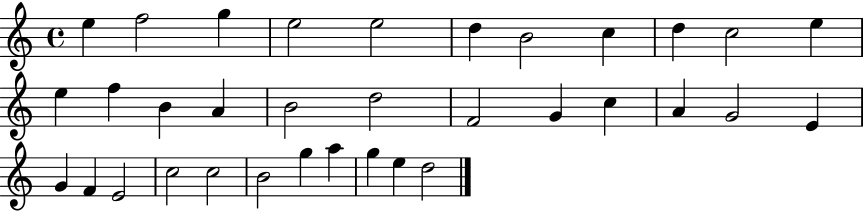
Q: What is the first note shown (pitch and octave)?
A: E5